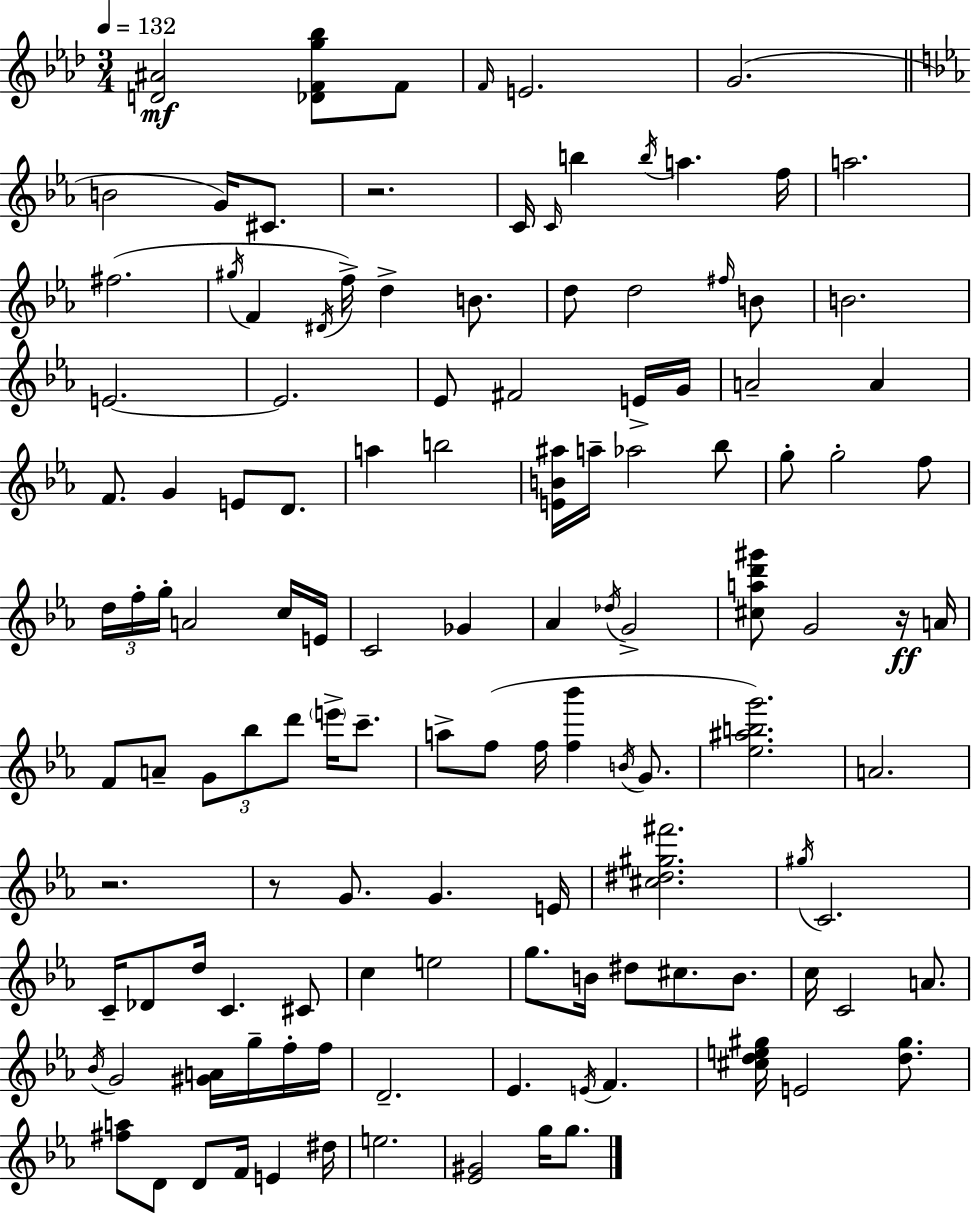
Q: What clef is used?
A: treble